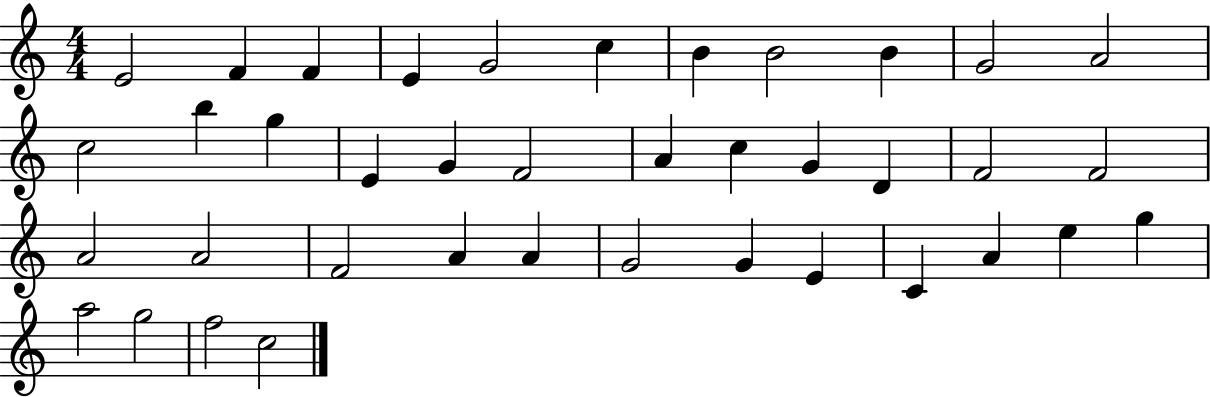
X:1
T:
M:4/4
L:1/8
K:C
E4 F2 F2 | E2 G4 c2 | B2 B4 B2 | G4 A4 |
c4 b2 g2 | E2 G2 F4 | A2 c2 G2 D2 | F4 F4 |
A4 A4 | F4 A2 A2 | G4 G2 E2 | C2 A2 e2 g2 |
a4 g4 | f4 c4 |]